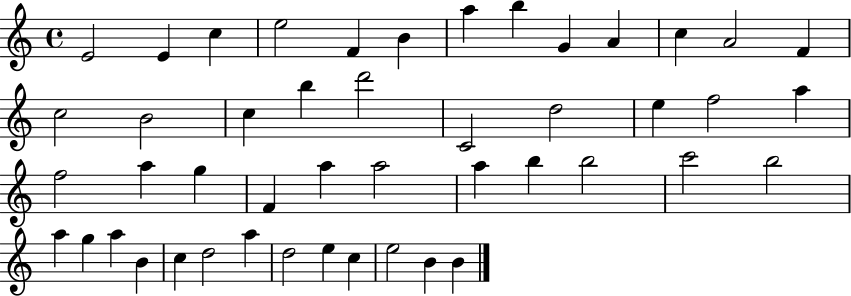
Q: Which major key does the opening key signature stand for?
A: C major